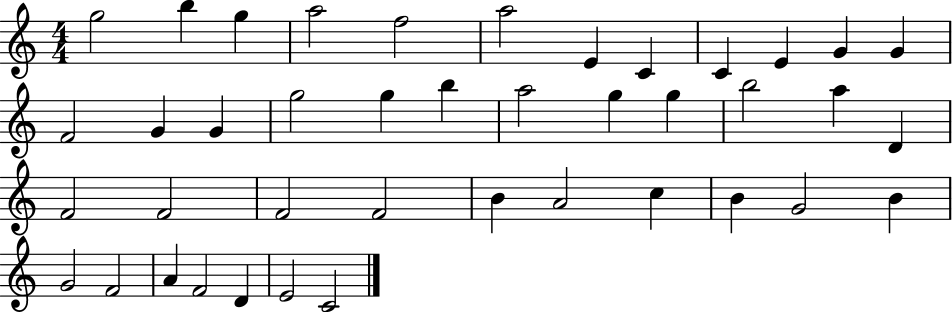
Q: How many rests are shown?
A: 0